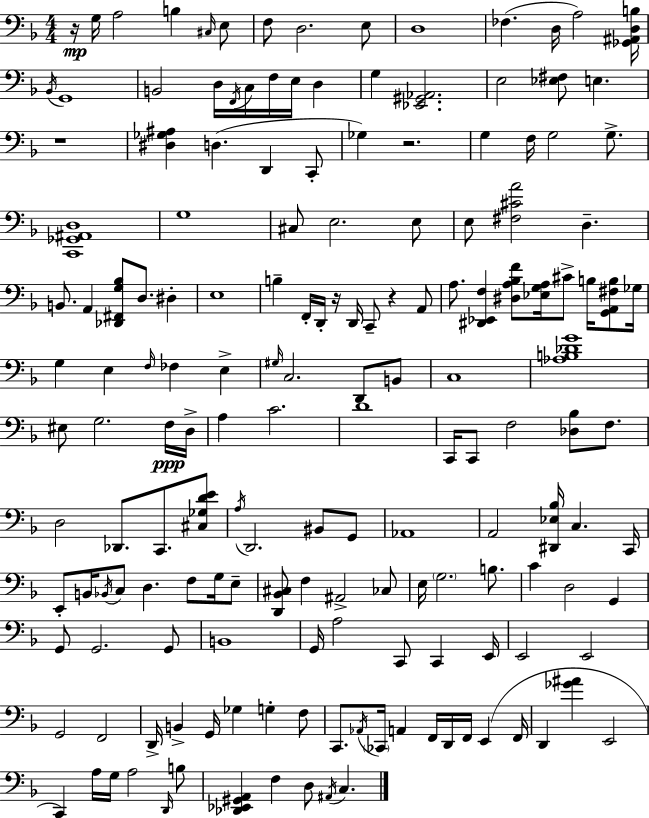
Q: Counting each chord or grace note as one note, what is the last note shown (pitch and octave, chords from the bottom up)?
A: C3